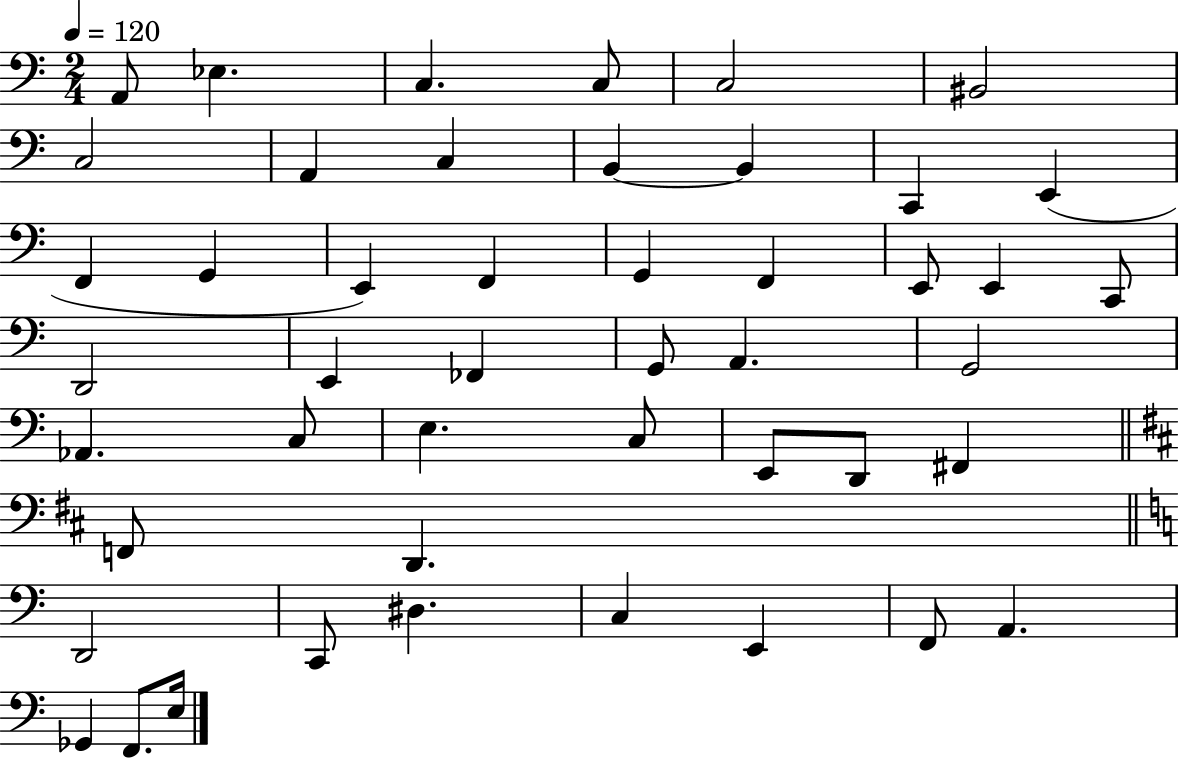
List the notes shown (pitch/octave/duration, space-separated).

A2/e Eb3/q. C3/q. C3/e C3/h B#2/h C3/h A2/q C3/q B2/q B2/q C2/q E2/q F2/q G2/q E2/q F2/q G2/q F2/q E2/e E2/q C2/e D2/h E2/q Fb2/q G2/e A2/q. G2/h Ab2/q. C3/e E3/q. C3/e E2/e D2/e F#2/q F2/e D2/q. D2/h C2/e D#3/q. C3/q E2/q F2/e A2/q. Gb2/q F2/e. E3/s